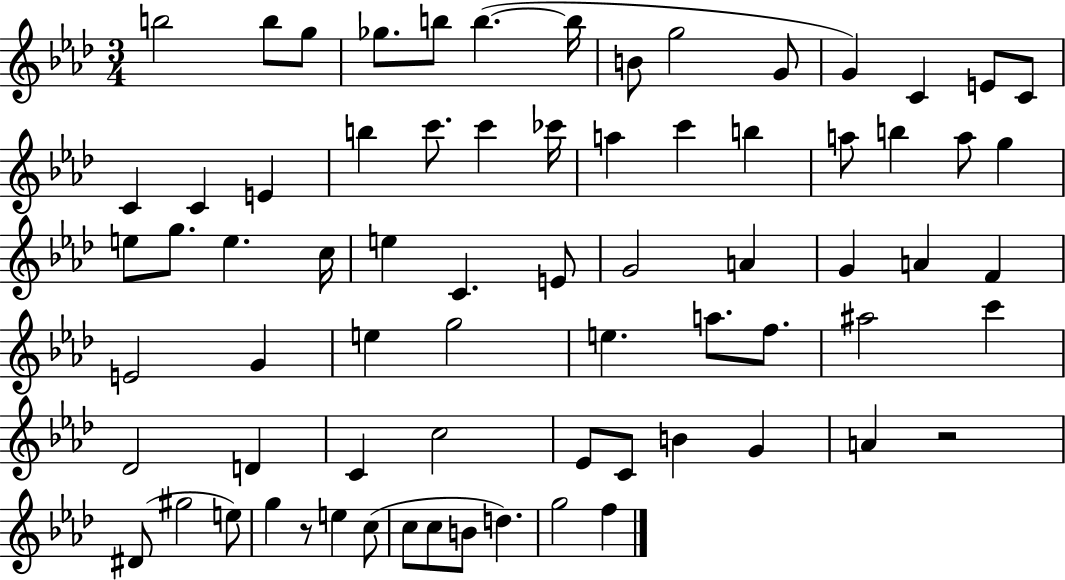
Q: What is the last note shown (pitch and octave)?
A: F5